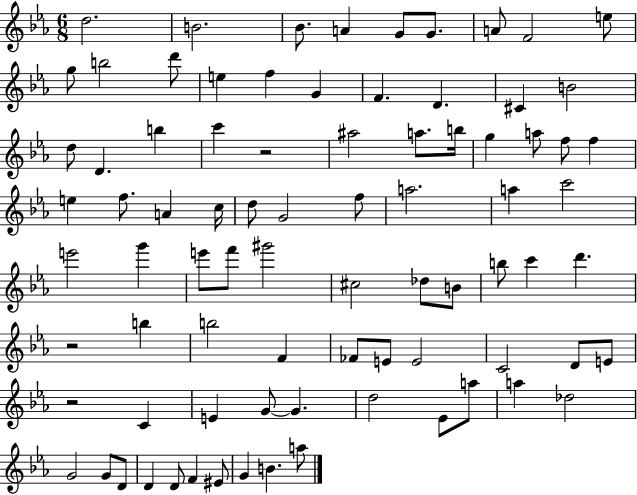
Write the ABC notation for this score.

X:1
T:
M:6/8
L:1/8
K:Eb
d6 | =B6 | B3/2 =A2 G G3/2 | =A F4 =e |
g =b4 d' | =e2 f2 G2 | F3 D3 | ^C2 =B4 |
d D3 =b2 | c'2 z4 | ^a4 =a3/2 =b/2 | g2 =a f f2 |
=e2 f3/2 =A2 c/2 | d G4 f | =a6 | =a2 c'4 |
=e'4 g'2 | =e' f' ^g'4 | ^c4 _d =B | =b c'2 d'3 |
z4 =b2 | =b4 F2 | _F =E =E4 | C4 D =E |
z4 C2 | =E2 G- G3 | d4 E =a | =a2 _d4 |
G4 G D | D2 D F2 ^E | G2 =B3 =a |]